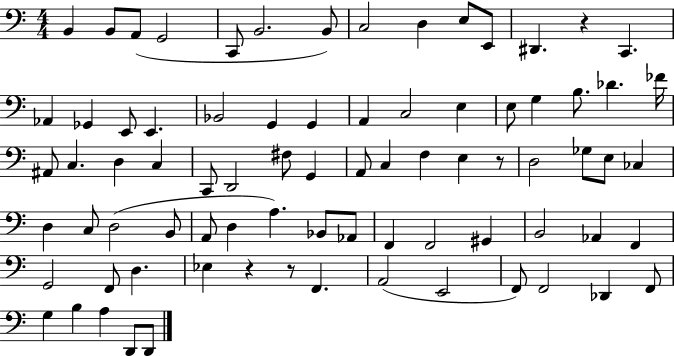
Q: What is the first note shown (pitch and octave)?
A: B2